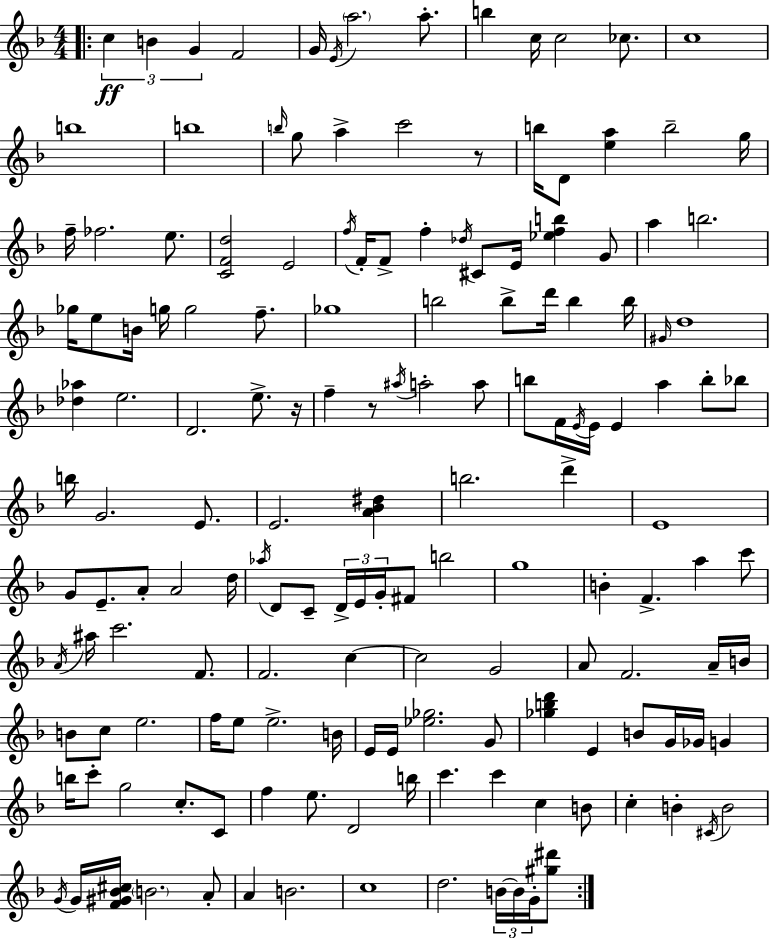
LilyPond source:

{
  \clef treble
  \numericTimeSignature
  \time 4/4
  \key f \major
  \repeat volta 2 { \bar ".|:" \tuplet 3/2 { c''4\ff b'4 g'4 } f'2 | g'16 \acciaccatura { e'16 } \parenthesize a''2. a''8.-. | b''4 c''16 c''2 ces''8. | c''1 | \break b''1 | b''1 | \grace { b''16 } g''8 a''4-> c'''2 r8 | b''16 d'8 <e'' a''>4 b''2-- g''16 | \break f''16-- fes''2. e''8. | <c' f' d''>2 e'2 | \acciaccatura { f''16 } f'16-. f'8-> f''4-. \acciaccatura { des''16 } cis'8 e'16 <ees'' f'' b''>4 g'8 | a''4 b''2. | \break ges''16 e''8 b'16 g''16 g''2 f''8.-- | ges''1 | b''2 b''8-> d'''16 b''4 b''16 | \grace { gis'16 } d''1 | \break <des'' aes''>4 e''2. | d'2. e''8.-> r16 | f''4-- r8 \acciaccatura { ais''16 } a''2-. a''8 | b''8 f'16 \acciaccatura { e'16 } e'16 e'4 a''4 b''8-. bes''8 | \break b''16 g'2. e'8. | e'2. <a' bes' dis''>4 | b''2. d'''4-> | e'1 | \break g'8 e'8.-- a'8-. a'2 d''16 | \acciaccatura { aes''16 } d'8 c'8-- \tuplet 3/2 { d'16-> e'16 g'16-. } fis'8 b''2 | g''1 | b'4-. f'4.-> a''4 c'''8 | \break \acciaccatura { a'16 } ais''16 c'''2. f'8. | f'2. c''4~ | c''2 g'2 | a'8 f'2. a'16-- b'16 | \break b'8 c''8 e''2. | f''16 e''8 e''2.-> b'16 | e'16 e'16 <ees'' ges''>2. g'8 | <ges'' b'' d'''>4 e'4 b'8 g'16 ges'16 g'4 | \break b''16 c'''8-. g''2 c''8.-. c'8 | f''4 e''8. d'2 b''16 | c'''4. c'''4 c''4 b'8 | c''4-. b'4-. \acciaccatura { cis'16 } b'2 | \break \acciaccatura { g'16 } g'16 <f' gis' bes' cis''>16 \parenthesize b'2. a'8-. | a'4 b'2. | c''1 | d''2. \tuplet 3/2 { b'16~ b'16 g'16-. } <gis'' dis'''>8 | \break }
}